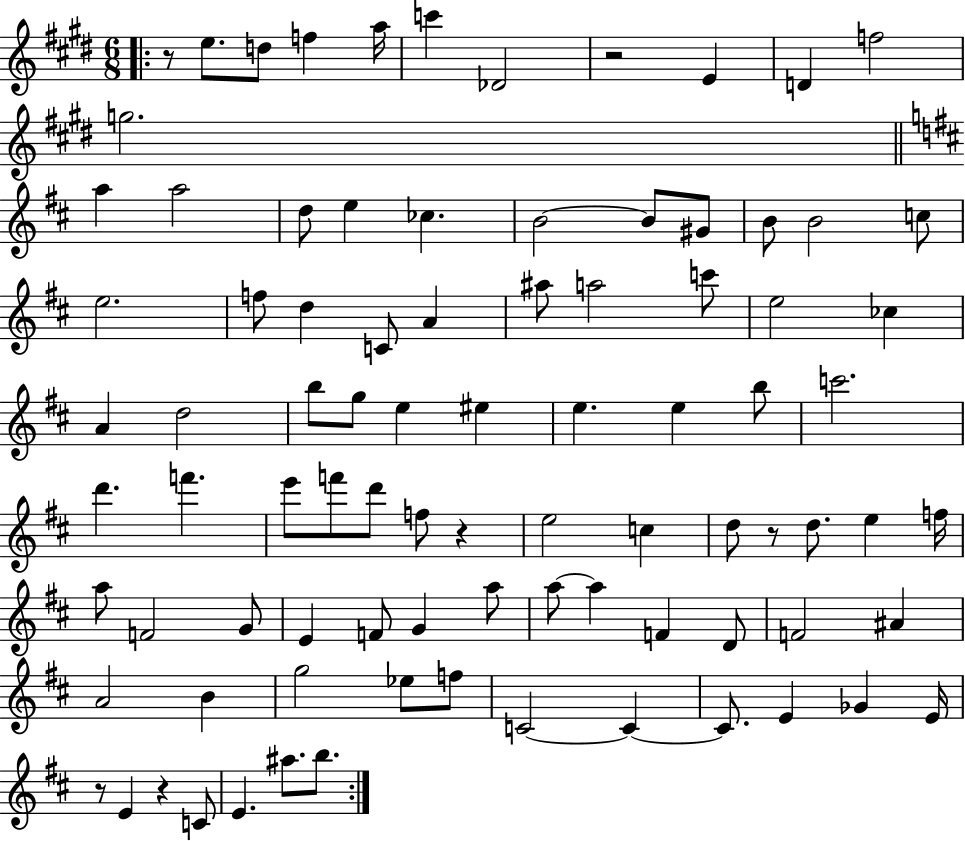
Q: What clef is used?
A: treble